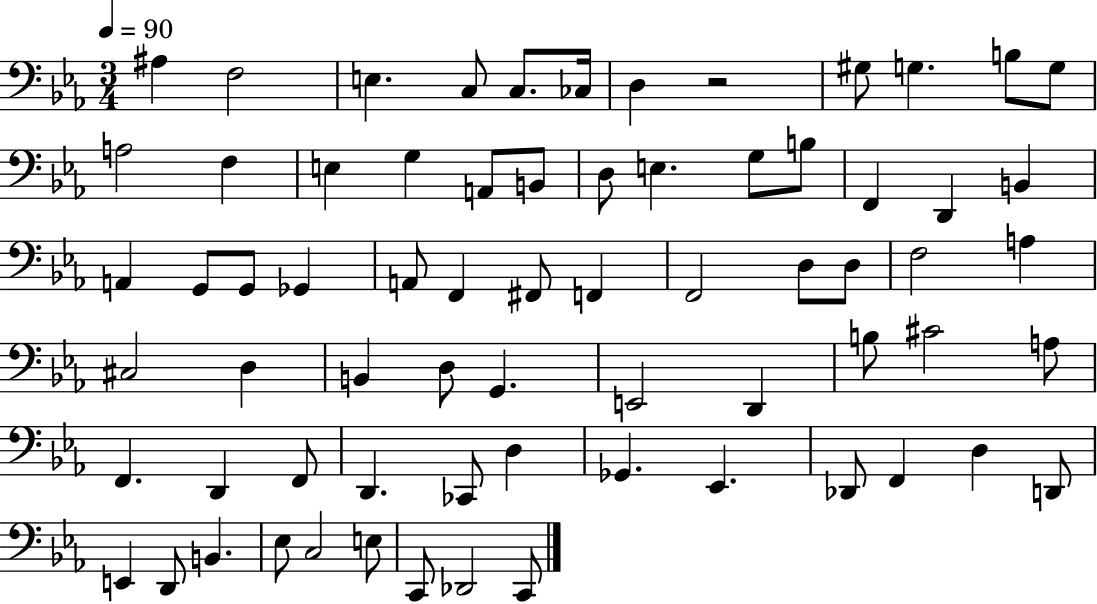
{
  \clef bass
  \numericTimeSignature
  \time 3/4
  \key ees \major
  \tempo 4 = 90
  ais4 f2 | e4. c8 c8. ces16 | d4 r2 | gis8 g4. b8 g8 | \break a2 f4 | e4 g4 a,8 b,8 | d8 e4. g8 b8 | f,4 d,4 b,4 | \break a,4 g,8 g,8 ges,4 | a,8 f,4 fis,8 f,4 | f,2 d8 d8 | f2 a4 | \break cis2 d4 | b,4 d8 g,4. | e,2 d,4 | b8 cis'2 a8 | \break f,4. d,4 f,8 | d,4. ces,8 d4 | ges,4. ees,4. | des,8 f,4 d4 d,8 | \break e,4 d,8 b,4. | ees8 c2 e8 | c,8 des,2 c,8 | \bar "|."
}